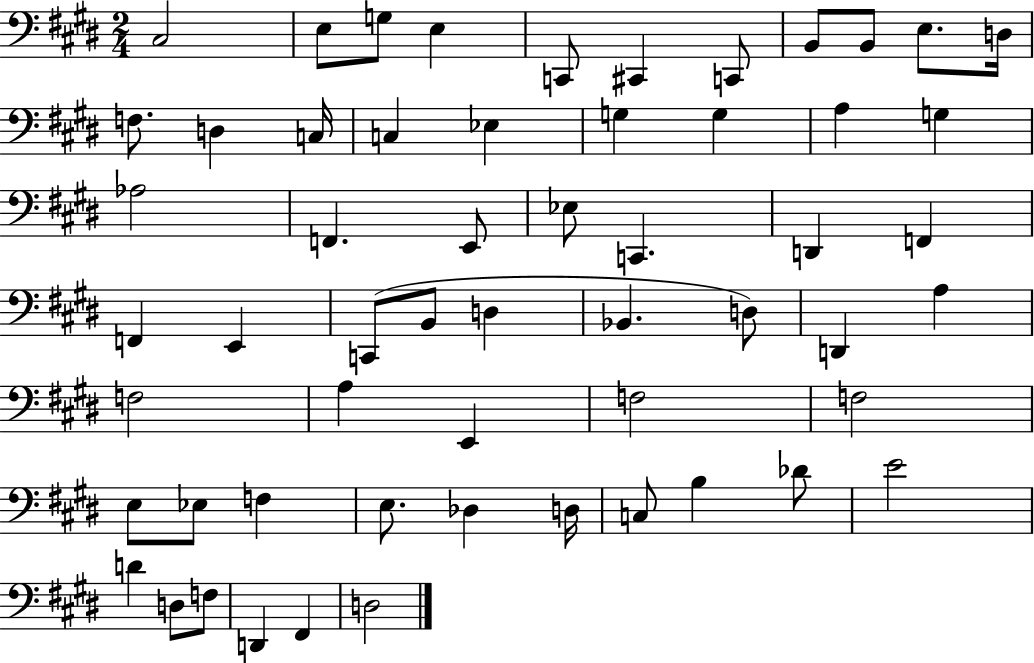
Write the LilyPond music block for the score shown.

{
  \clef bass
  \numericTimeSignature
  \time 2/4
  \key e \major
  cis2 | e8 g8 e4 | c,8 cis,4 c,8 | b,8 b,8 e8. d16 | \break f8. d4 c16 | c4 ees4 | g4 g4 | a4 g4 | \break aes2 | f,4. e,8 | ees8 c,4. | d,4 f,4 | \break f,4 e,4 | c,8( b,8 d4 | bes,4. d8) | d,4 a4 | \break f2 | a4 e,4 | f2 | f2 | \break e8 ees8 f4 | e8. des4 d16 | c8 b4 des'8 | e'2 | \break d'4 d8 f8 | d,4 fis,4 | d2 | \bar "|."
}